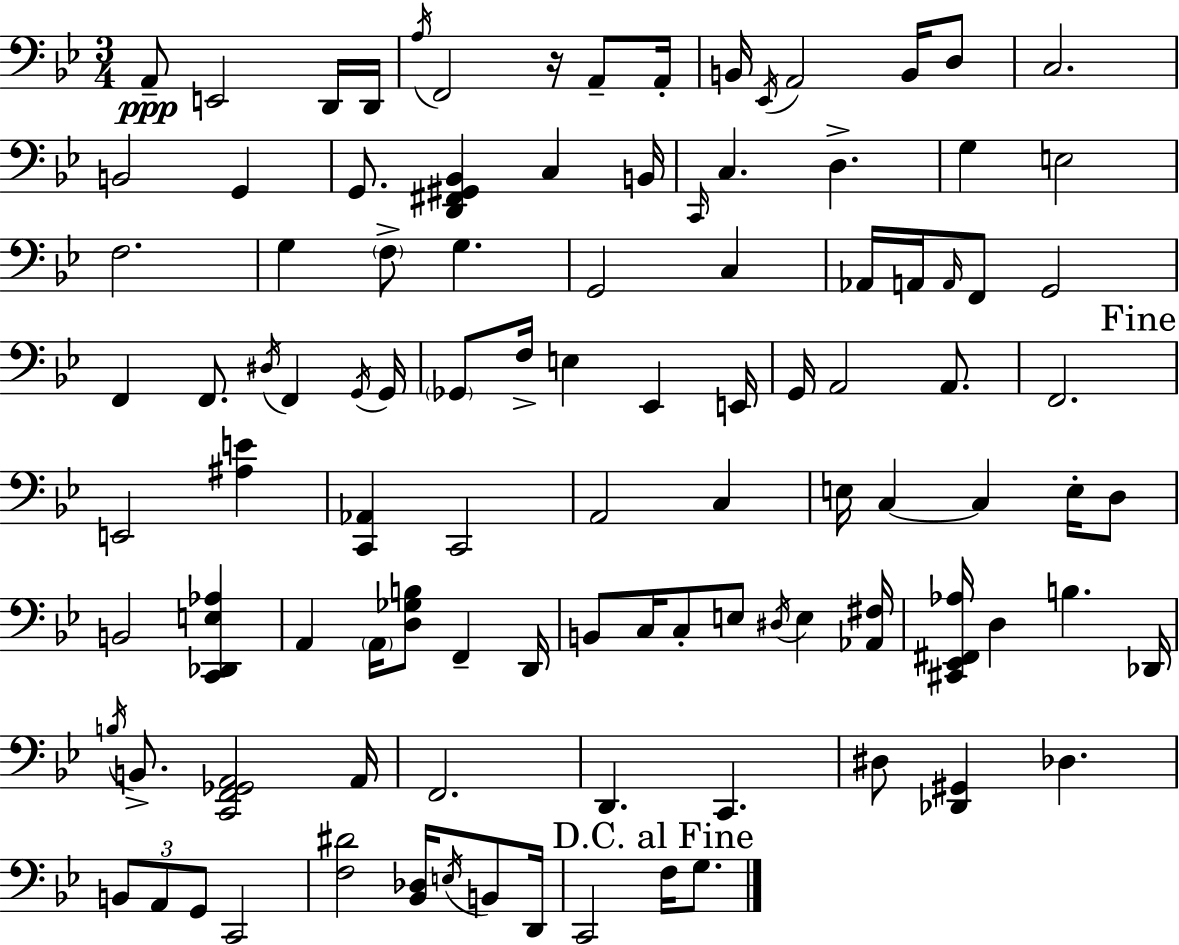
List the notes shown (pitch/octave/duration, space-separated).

A2/e E2/h D2/s D2/s {A3/s} F2/h R/s A2/e A2/s B2/s {Eb2/s} A2/h B2/s D3/e C3/h. B2/h G2/q G2/e. [D2,F#2,G#2,Bb2]/q C3/q B2/s {C2/s} C3/q. D3/q. G3/q E3/h F3/h. G3/q F3/e G3/q. G2/h C3/q Ab2/s A2/s {A2/s} F2/e G2/h F2/q F2/e. {D#3/s} F2/q {G2/s} G2/s Gb2/e F3/s E3/q Eb2/q E2/s G2/s A2/h A2/e. F2/h. E2/h [A#3,E4]/q [C2,Ab2]/q C2/h A2/h C3/q E3/s C3/q C3/q E3/s D3/e B2/h [C2,Db2,E3,Ab3]/q A2/q A2/s [D3,Gb3,B3]/e F2/q D2/s B2/e C3/s C3/e E3/e {D#3/s} E3/q [Ab2,F#3]/s [C#2,Eb2,F#2,Ab3]/s D3/q B3/q. Db2/s {B3/s} B2/e. [C2,F2,Gb2,A2]/h A2/s F2/h. D2/q. C2/q. D#3/e [Db2,G#2]/q Db3/q. 3(B2/e A2/e G2/e) C2/h [F3,D#4]/h [Bb2,Db3]/s {E3/s} B2/e D2/s C2/h F3/s G3/e.